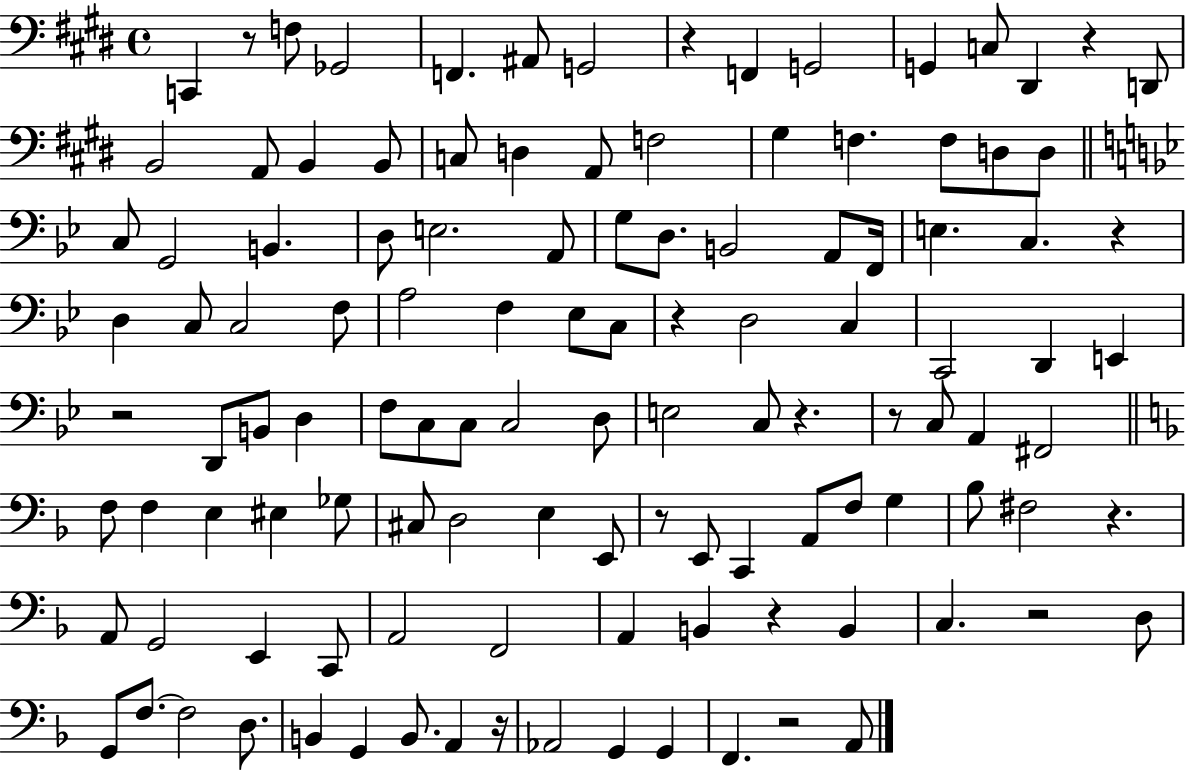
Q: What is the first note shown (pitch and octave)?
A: C2